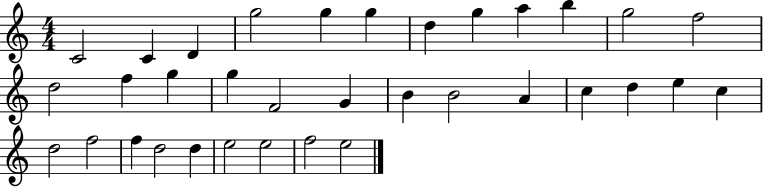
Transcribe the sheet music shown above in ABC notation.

X:1
T:
M:4/4
L:1/8
K:C
C4 C2 D2 | g4 g2 g2 | d2 g2 a2 b2 | g4 f4 |
d4 f2 g2 | g2 F4 G2 | B2 B4 A2 | c2 d2 e2 c2 |
d4 f4 | f2 d4 d2 | e4 e4 | f4 e4 |]